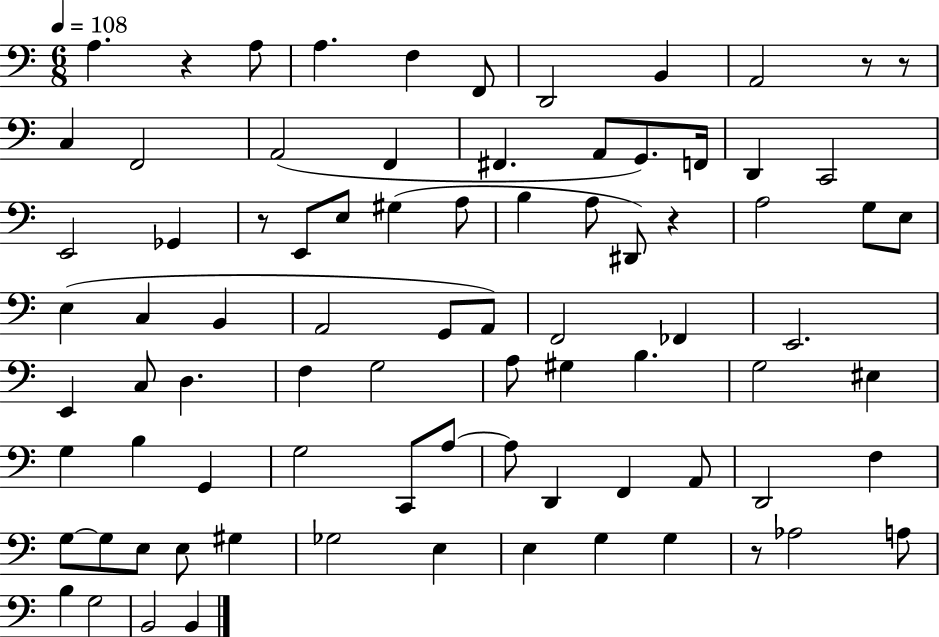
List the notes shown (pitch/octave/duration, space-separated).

A3/q. R/q A3/e A3/q. F3/q F2/e D2/h B2/q A2/h R/e R/e C3/q F2/h A2/h F2/q F#2/q. A2/e G2/e. F2/s D2/q C2/h E2/h Gb2/q R/e E2/e E3/e G#3/q A3/e B3/q A3/e D#2/e R/q A3/h G3/e E3/e E3/q C3/q B2/q A2/h G2/e A2/e F2/h Fb2/q E2/h. E2/q C3/e D3/q. F3/q G3/h A3/e G#3/q B3/q. G3/h E#3/q G3/q B3/q G2/q G3/h C2/e A3/e A3/e D2/q F2/q A2/e D2/h F3/q G3/e G3/e E3/e E3/e G#3/q Gb3/h E3/q E3/q G3/q G3/q R/e Ab3/h A3/e B3/q G3/h B2/h B2/q